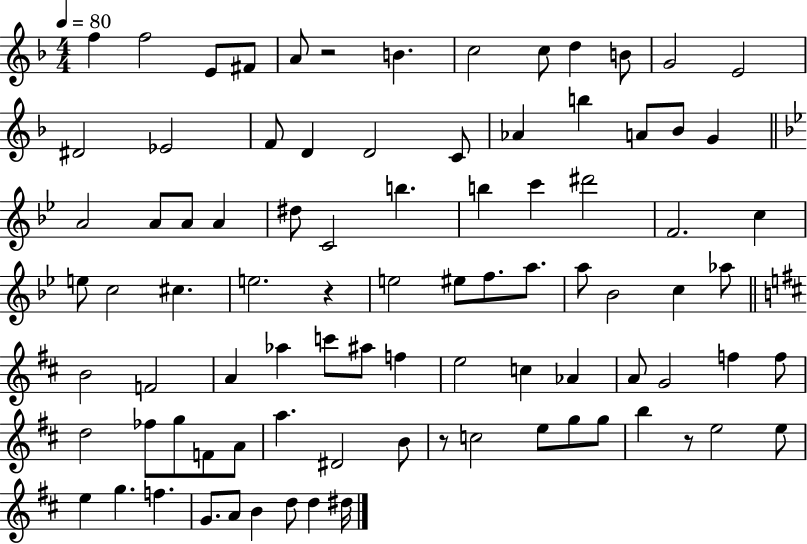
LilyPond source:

{
  \clef treble
  \numericTimeSignature
  \time 4/4
  \key f \major
  \tempo 4 = 80
  f''4 f''2 e'8 fis'8 | a'8 r2 b'4. | c''2 c''8 d''4 b'8 | g'2 e'2 | \break dis'2 ees'2 | f'8 d'4 d'2 c'8 | aes'4 b''4 a'8 bes'8 g'4 | \bar "||" \break \key bes \major a'2 a'8 a'8 a'4 | dis''8 c'2 b''4. | b''4 c'''4 dis'''2 | f'2. c''4 | \break e''8 c''2 cis''4. | e''2. r4 | e''2 eis''8 f''8. a''8. | a''8 bes'2 c''4 aes''8 | \break \bar "||" \break \key d \major b'2 f'2 | a'4 aes''4 c'''8 ais''8 f''4 | e''2 c''4 aes'4 | a'8 g'2 f''4 f''8 | \break d''2 fes''8 g''8 f'8 a'8 | a''4. dis'2 b'8 | r8 c''2 e''8 g''8 g''8 | b''4 r8 e''2 e''8 | \break e''4 g''4. f''4. | g'8. a'8 b'4 d''8 d''4 dis''16 | \bar "|."
}